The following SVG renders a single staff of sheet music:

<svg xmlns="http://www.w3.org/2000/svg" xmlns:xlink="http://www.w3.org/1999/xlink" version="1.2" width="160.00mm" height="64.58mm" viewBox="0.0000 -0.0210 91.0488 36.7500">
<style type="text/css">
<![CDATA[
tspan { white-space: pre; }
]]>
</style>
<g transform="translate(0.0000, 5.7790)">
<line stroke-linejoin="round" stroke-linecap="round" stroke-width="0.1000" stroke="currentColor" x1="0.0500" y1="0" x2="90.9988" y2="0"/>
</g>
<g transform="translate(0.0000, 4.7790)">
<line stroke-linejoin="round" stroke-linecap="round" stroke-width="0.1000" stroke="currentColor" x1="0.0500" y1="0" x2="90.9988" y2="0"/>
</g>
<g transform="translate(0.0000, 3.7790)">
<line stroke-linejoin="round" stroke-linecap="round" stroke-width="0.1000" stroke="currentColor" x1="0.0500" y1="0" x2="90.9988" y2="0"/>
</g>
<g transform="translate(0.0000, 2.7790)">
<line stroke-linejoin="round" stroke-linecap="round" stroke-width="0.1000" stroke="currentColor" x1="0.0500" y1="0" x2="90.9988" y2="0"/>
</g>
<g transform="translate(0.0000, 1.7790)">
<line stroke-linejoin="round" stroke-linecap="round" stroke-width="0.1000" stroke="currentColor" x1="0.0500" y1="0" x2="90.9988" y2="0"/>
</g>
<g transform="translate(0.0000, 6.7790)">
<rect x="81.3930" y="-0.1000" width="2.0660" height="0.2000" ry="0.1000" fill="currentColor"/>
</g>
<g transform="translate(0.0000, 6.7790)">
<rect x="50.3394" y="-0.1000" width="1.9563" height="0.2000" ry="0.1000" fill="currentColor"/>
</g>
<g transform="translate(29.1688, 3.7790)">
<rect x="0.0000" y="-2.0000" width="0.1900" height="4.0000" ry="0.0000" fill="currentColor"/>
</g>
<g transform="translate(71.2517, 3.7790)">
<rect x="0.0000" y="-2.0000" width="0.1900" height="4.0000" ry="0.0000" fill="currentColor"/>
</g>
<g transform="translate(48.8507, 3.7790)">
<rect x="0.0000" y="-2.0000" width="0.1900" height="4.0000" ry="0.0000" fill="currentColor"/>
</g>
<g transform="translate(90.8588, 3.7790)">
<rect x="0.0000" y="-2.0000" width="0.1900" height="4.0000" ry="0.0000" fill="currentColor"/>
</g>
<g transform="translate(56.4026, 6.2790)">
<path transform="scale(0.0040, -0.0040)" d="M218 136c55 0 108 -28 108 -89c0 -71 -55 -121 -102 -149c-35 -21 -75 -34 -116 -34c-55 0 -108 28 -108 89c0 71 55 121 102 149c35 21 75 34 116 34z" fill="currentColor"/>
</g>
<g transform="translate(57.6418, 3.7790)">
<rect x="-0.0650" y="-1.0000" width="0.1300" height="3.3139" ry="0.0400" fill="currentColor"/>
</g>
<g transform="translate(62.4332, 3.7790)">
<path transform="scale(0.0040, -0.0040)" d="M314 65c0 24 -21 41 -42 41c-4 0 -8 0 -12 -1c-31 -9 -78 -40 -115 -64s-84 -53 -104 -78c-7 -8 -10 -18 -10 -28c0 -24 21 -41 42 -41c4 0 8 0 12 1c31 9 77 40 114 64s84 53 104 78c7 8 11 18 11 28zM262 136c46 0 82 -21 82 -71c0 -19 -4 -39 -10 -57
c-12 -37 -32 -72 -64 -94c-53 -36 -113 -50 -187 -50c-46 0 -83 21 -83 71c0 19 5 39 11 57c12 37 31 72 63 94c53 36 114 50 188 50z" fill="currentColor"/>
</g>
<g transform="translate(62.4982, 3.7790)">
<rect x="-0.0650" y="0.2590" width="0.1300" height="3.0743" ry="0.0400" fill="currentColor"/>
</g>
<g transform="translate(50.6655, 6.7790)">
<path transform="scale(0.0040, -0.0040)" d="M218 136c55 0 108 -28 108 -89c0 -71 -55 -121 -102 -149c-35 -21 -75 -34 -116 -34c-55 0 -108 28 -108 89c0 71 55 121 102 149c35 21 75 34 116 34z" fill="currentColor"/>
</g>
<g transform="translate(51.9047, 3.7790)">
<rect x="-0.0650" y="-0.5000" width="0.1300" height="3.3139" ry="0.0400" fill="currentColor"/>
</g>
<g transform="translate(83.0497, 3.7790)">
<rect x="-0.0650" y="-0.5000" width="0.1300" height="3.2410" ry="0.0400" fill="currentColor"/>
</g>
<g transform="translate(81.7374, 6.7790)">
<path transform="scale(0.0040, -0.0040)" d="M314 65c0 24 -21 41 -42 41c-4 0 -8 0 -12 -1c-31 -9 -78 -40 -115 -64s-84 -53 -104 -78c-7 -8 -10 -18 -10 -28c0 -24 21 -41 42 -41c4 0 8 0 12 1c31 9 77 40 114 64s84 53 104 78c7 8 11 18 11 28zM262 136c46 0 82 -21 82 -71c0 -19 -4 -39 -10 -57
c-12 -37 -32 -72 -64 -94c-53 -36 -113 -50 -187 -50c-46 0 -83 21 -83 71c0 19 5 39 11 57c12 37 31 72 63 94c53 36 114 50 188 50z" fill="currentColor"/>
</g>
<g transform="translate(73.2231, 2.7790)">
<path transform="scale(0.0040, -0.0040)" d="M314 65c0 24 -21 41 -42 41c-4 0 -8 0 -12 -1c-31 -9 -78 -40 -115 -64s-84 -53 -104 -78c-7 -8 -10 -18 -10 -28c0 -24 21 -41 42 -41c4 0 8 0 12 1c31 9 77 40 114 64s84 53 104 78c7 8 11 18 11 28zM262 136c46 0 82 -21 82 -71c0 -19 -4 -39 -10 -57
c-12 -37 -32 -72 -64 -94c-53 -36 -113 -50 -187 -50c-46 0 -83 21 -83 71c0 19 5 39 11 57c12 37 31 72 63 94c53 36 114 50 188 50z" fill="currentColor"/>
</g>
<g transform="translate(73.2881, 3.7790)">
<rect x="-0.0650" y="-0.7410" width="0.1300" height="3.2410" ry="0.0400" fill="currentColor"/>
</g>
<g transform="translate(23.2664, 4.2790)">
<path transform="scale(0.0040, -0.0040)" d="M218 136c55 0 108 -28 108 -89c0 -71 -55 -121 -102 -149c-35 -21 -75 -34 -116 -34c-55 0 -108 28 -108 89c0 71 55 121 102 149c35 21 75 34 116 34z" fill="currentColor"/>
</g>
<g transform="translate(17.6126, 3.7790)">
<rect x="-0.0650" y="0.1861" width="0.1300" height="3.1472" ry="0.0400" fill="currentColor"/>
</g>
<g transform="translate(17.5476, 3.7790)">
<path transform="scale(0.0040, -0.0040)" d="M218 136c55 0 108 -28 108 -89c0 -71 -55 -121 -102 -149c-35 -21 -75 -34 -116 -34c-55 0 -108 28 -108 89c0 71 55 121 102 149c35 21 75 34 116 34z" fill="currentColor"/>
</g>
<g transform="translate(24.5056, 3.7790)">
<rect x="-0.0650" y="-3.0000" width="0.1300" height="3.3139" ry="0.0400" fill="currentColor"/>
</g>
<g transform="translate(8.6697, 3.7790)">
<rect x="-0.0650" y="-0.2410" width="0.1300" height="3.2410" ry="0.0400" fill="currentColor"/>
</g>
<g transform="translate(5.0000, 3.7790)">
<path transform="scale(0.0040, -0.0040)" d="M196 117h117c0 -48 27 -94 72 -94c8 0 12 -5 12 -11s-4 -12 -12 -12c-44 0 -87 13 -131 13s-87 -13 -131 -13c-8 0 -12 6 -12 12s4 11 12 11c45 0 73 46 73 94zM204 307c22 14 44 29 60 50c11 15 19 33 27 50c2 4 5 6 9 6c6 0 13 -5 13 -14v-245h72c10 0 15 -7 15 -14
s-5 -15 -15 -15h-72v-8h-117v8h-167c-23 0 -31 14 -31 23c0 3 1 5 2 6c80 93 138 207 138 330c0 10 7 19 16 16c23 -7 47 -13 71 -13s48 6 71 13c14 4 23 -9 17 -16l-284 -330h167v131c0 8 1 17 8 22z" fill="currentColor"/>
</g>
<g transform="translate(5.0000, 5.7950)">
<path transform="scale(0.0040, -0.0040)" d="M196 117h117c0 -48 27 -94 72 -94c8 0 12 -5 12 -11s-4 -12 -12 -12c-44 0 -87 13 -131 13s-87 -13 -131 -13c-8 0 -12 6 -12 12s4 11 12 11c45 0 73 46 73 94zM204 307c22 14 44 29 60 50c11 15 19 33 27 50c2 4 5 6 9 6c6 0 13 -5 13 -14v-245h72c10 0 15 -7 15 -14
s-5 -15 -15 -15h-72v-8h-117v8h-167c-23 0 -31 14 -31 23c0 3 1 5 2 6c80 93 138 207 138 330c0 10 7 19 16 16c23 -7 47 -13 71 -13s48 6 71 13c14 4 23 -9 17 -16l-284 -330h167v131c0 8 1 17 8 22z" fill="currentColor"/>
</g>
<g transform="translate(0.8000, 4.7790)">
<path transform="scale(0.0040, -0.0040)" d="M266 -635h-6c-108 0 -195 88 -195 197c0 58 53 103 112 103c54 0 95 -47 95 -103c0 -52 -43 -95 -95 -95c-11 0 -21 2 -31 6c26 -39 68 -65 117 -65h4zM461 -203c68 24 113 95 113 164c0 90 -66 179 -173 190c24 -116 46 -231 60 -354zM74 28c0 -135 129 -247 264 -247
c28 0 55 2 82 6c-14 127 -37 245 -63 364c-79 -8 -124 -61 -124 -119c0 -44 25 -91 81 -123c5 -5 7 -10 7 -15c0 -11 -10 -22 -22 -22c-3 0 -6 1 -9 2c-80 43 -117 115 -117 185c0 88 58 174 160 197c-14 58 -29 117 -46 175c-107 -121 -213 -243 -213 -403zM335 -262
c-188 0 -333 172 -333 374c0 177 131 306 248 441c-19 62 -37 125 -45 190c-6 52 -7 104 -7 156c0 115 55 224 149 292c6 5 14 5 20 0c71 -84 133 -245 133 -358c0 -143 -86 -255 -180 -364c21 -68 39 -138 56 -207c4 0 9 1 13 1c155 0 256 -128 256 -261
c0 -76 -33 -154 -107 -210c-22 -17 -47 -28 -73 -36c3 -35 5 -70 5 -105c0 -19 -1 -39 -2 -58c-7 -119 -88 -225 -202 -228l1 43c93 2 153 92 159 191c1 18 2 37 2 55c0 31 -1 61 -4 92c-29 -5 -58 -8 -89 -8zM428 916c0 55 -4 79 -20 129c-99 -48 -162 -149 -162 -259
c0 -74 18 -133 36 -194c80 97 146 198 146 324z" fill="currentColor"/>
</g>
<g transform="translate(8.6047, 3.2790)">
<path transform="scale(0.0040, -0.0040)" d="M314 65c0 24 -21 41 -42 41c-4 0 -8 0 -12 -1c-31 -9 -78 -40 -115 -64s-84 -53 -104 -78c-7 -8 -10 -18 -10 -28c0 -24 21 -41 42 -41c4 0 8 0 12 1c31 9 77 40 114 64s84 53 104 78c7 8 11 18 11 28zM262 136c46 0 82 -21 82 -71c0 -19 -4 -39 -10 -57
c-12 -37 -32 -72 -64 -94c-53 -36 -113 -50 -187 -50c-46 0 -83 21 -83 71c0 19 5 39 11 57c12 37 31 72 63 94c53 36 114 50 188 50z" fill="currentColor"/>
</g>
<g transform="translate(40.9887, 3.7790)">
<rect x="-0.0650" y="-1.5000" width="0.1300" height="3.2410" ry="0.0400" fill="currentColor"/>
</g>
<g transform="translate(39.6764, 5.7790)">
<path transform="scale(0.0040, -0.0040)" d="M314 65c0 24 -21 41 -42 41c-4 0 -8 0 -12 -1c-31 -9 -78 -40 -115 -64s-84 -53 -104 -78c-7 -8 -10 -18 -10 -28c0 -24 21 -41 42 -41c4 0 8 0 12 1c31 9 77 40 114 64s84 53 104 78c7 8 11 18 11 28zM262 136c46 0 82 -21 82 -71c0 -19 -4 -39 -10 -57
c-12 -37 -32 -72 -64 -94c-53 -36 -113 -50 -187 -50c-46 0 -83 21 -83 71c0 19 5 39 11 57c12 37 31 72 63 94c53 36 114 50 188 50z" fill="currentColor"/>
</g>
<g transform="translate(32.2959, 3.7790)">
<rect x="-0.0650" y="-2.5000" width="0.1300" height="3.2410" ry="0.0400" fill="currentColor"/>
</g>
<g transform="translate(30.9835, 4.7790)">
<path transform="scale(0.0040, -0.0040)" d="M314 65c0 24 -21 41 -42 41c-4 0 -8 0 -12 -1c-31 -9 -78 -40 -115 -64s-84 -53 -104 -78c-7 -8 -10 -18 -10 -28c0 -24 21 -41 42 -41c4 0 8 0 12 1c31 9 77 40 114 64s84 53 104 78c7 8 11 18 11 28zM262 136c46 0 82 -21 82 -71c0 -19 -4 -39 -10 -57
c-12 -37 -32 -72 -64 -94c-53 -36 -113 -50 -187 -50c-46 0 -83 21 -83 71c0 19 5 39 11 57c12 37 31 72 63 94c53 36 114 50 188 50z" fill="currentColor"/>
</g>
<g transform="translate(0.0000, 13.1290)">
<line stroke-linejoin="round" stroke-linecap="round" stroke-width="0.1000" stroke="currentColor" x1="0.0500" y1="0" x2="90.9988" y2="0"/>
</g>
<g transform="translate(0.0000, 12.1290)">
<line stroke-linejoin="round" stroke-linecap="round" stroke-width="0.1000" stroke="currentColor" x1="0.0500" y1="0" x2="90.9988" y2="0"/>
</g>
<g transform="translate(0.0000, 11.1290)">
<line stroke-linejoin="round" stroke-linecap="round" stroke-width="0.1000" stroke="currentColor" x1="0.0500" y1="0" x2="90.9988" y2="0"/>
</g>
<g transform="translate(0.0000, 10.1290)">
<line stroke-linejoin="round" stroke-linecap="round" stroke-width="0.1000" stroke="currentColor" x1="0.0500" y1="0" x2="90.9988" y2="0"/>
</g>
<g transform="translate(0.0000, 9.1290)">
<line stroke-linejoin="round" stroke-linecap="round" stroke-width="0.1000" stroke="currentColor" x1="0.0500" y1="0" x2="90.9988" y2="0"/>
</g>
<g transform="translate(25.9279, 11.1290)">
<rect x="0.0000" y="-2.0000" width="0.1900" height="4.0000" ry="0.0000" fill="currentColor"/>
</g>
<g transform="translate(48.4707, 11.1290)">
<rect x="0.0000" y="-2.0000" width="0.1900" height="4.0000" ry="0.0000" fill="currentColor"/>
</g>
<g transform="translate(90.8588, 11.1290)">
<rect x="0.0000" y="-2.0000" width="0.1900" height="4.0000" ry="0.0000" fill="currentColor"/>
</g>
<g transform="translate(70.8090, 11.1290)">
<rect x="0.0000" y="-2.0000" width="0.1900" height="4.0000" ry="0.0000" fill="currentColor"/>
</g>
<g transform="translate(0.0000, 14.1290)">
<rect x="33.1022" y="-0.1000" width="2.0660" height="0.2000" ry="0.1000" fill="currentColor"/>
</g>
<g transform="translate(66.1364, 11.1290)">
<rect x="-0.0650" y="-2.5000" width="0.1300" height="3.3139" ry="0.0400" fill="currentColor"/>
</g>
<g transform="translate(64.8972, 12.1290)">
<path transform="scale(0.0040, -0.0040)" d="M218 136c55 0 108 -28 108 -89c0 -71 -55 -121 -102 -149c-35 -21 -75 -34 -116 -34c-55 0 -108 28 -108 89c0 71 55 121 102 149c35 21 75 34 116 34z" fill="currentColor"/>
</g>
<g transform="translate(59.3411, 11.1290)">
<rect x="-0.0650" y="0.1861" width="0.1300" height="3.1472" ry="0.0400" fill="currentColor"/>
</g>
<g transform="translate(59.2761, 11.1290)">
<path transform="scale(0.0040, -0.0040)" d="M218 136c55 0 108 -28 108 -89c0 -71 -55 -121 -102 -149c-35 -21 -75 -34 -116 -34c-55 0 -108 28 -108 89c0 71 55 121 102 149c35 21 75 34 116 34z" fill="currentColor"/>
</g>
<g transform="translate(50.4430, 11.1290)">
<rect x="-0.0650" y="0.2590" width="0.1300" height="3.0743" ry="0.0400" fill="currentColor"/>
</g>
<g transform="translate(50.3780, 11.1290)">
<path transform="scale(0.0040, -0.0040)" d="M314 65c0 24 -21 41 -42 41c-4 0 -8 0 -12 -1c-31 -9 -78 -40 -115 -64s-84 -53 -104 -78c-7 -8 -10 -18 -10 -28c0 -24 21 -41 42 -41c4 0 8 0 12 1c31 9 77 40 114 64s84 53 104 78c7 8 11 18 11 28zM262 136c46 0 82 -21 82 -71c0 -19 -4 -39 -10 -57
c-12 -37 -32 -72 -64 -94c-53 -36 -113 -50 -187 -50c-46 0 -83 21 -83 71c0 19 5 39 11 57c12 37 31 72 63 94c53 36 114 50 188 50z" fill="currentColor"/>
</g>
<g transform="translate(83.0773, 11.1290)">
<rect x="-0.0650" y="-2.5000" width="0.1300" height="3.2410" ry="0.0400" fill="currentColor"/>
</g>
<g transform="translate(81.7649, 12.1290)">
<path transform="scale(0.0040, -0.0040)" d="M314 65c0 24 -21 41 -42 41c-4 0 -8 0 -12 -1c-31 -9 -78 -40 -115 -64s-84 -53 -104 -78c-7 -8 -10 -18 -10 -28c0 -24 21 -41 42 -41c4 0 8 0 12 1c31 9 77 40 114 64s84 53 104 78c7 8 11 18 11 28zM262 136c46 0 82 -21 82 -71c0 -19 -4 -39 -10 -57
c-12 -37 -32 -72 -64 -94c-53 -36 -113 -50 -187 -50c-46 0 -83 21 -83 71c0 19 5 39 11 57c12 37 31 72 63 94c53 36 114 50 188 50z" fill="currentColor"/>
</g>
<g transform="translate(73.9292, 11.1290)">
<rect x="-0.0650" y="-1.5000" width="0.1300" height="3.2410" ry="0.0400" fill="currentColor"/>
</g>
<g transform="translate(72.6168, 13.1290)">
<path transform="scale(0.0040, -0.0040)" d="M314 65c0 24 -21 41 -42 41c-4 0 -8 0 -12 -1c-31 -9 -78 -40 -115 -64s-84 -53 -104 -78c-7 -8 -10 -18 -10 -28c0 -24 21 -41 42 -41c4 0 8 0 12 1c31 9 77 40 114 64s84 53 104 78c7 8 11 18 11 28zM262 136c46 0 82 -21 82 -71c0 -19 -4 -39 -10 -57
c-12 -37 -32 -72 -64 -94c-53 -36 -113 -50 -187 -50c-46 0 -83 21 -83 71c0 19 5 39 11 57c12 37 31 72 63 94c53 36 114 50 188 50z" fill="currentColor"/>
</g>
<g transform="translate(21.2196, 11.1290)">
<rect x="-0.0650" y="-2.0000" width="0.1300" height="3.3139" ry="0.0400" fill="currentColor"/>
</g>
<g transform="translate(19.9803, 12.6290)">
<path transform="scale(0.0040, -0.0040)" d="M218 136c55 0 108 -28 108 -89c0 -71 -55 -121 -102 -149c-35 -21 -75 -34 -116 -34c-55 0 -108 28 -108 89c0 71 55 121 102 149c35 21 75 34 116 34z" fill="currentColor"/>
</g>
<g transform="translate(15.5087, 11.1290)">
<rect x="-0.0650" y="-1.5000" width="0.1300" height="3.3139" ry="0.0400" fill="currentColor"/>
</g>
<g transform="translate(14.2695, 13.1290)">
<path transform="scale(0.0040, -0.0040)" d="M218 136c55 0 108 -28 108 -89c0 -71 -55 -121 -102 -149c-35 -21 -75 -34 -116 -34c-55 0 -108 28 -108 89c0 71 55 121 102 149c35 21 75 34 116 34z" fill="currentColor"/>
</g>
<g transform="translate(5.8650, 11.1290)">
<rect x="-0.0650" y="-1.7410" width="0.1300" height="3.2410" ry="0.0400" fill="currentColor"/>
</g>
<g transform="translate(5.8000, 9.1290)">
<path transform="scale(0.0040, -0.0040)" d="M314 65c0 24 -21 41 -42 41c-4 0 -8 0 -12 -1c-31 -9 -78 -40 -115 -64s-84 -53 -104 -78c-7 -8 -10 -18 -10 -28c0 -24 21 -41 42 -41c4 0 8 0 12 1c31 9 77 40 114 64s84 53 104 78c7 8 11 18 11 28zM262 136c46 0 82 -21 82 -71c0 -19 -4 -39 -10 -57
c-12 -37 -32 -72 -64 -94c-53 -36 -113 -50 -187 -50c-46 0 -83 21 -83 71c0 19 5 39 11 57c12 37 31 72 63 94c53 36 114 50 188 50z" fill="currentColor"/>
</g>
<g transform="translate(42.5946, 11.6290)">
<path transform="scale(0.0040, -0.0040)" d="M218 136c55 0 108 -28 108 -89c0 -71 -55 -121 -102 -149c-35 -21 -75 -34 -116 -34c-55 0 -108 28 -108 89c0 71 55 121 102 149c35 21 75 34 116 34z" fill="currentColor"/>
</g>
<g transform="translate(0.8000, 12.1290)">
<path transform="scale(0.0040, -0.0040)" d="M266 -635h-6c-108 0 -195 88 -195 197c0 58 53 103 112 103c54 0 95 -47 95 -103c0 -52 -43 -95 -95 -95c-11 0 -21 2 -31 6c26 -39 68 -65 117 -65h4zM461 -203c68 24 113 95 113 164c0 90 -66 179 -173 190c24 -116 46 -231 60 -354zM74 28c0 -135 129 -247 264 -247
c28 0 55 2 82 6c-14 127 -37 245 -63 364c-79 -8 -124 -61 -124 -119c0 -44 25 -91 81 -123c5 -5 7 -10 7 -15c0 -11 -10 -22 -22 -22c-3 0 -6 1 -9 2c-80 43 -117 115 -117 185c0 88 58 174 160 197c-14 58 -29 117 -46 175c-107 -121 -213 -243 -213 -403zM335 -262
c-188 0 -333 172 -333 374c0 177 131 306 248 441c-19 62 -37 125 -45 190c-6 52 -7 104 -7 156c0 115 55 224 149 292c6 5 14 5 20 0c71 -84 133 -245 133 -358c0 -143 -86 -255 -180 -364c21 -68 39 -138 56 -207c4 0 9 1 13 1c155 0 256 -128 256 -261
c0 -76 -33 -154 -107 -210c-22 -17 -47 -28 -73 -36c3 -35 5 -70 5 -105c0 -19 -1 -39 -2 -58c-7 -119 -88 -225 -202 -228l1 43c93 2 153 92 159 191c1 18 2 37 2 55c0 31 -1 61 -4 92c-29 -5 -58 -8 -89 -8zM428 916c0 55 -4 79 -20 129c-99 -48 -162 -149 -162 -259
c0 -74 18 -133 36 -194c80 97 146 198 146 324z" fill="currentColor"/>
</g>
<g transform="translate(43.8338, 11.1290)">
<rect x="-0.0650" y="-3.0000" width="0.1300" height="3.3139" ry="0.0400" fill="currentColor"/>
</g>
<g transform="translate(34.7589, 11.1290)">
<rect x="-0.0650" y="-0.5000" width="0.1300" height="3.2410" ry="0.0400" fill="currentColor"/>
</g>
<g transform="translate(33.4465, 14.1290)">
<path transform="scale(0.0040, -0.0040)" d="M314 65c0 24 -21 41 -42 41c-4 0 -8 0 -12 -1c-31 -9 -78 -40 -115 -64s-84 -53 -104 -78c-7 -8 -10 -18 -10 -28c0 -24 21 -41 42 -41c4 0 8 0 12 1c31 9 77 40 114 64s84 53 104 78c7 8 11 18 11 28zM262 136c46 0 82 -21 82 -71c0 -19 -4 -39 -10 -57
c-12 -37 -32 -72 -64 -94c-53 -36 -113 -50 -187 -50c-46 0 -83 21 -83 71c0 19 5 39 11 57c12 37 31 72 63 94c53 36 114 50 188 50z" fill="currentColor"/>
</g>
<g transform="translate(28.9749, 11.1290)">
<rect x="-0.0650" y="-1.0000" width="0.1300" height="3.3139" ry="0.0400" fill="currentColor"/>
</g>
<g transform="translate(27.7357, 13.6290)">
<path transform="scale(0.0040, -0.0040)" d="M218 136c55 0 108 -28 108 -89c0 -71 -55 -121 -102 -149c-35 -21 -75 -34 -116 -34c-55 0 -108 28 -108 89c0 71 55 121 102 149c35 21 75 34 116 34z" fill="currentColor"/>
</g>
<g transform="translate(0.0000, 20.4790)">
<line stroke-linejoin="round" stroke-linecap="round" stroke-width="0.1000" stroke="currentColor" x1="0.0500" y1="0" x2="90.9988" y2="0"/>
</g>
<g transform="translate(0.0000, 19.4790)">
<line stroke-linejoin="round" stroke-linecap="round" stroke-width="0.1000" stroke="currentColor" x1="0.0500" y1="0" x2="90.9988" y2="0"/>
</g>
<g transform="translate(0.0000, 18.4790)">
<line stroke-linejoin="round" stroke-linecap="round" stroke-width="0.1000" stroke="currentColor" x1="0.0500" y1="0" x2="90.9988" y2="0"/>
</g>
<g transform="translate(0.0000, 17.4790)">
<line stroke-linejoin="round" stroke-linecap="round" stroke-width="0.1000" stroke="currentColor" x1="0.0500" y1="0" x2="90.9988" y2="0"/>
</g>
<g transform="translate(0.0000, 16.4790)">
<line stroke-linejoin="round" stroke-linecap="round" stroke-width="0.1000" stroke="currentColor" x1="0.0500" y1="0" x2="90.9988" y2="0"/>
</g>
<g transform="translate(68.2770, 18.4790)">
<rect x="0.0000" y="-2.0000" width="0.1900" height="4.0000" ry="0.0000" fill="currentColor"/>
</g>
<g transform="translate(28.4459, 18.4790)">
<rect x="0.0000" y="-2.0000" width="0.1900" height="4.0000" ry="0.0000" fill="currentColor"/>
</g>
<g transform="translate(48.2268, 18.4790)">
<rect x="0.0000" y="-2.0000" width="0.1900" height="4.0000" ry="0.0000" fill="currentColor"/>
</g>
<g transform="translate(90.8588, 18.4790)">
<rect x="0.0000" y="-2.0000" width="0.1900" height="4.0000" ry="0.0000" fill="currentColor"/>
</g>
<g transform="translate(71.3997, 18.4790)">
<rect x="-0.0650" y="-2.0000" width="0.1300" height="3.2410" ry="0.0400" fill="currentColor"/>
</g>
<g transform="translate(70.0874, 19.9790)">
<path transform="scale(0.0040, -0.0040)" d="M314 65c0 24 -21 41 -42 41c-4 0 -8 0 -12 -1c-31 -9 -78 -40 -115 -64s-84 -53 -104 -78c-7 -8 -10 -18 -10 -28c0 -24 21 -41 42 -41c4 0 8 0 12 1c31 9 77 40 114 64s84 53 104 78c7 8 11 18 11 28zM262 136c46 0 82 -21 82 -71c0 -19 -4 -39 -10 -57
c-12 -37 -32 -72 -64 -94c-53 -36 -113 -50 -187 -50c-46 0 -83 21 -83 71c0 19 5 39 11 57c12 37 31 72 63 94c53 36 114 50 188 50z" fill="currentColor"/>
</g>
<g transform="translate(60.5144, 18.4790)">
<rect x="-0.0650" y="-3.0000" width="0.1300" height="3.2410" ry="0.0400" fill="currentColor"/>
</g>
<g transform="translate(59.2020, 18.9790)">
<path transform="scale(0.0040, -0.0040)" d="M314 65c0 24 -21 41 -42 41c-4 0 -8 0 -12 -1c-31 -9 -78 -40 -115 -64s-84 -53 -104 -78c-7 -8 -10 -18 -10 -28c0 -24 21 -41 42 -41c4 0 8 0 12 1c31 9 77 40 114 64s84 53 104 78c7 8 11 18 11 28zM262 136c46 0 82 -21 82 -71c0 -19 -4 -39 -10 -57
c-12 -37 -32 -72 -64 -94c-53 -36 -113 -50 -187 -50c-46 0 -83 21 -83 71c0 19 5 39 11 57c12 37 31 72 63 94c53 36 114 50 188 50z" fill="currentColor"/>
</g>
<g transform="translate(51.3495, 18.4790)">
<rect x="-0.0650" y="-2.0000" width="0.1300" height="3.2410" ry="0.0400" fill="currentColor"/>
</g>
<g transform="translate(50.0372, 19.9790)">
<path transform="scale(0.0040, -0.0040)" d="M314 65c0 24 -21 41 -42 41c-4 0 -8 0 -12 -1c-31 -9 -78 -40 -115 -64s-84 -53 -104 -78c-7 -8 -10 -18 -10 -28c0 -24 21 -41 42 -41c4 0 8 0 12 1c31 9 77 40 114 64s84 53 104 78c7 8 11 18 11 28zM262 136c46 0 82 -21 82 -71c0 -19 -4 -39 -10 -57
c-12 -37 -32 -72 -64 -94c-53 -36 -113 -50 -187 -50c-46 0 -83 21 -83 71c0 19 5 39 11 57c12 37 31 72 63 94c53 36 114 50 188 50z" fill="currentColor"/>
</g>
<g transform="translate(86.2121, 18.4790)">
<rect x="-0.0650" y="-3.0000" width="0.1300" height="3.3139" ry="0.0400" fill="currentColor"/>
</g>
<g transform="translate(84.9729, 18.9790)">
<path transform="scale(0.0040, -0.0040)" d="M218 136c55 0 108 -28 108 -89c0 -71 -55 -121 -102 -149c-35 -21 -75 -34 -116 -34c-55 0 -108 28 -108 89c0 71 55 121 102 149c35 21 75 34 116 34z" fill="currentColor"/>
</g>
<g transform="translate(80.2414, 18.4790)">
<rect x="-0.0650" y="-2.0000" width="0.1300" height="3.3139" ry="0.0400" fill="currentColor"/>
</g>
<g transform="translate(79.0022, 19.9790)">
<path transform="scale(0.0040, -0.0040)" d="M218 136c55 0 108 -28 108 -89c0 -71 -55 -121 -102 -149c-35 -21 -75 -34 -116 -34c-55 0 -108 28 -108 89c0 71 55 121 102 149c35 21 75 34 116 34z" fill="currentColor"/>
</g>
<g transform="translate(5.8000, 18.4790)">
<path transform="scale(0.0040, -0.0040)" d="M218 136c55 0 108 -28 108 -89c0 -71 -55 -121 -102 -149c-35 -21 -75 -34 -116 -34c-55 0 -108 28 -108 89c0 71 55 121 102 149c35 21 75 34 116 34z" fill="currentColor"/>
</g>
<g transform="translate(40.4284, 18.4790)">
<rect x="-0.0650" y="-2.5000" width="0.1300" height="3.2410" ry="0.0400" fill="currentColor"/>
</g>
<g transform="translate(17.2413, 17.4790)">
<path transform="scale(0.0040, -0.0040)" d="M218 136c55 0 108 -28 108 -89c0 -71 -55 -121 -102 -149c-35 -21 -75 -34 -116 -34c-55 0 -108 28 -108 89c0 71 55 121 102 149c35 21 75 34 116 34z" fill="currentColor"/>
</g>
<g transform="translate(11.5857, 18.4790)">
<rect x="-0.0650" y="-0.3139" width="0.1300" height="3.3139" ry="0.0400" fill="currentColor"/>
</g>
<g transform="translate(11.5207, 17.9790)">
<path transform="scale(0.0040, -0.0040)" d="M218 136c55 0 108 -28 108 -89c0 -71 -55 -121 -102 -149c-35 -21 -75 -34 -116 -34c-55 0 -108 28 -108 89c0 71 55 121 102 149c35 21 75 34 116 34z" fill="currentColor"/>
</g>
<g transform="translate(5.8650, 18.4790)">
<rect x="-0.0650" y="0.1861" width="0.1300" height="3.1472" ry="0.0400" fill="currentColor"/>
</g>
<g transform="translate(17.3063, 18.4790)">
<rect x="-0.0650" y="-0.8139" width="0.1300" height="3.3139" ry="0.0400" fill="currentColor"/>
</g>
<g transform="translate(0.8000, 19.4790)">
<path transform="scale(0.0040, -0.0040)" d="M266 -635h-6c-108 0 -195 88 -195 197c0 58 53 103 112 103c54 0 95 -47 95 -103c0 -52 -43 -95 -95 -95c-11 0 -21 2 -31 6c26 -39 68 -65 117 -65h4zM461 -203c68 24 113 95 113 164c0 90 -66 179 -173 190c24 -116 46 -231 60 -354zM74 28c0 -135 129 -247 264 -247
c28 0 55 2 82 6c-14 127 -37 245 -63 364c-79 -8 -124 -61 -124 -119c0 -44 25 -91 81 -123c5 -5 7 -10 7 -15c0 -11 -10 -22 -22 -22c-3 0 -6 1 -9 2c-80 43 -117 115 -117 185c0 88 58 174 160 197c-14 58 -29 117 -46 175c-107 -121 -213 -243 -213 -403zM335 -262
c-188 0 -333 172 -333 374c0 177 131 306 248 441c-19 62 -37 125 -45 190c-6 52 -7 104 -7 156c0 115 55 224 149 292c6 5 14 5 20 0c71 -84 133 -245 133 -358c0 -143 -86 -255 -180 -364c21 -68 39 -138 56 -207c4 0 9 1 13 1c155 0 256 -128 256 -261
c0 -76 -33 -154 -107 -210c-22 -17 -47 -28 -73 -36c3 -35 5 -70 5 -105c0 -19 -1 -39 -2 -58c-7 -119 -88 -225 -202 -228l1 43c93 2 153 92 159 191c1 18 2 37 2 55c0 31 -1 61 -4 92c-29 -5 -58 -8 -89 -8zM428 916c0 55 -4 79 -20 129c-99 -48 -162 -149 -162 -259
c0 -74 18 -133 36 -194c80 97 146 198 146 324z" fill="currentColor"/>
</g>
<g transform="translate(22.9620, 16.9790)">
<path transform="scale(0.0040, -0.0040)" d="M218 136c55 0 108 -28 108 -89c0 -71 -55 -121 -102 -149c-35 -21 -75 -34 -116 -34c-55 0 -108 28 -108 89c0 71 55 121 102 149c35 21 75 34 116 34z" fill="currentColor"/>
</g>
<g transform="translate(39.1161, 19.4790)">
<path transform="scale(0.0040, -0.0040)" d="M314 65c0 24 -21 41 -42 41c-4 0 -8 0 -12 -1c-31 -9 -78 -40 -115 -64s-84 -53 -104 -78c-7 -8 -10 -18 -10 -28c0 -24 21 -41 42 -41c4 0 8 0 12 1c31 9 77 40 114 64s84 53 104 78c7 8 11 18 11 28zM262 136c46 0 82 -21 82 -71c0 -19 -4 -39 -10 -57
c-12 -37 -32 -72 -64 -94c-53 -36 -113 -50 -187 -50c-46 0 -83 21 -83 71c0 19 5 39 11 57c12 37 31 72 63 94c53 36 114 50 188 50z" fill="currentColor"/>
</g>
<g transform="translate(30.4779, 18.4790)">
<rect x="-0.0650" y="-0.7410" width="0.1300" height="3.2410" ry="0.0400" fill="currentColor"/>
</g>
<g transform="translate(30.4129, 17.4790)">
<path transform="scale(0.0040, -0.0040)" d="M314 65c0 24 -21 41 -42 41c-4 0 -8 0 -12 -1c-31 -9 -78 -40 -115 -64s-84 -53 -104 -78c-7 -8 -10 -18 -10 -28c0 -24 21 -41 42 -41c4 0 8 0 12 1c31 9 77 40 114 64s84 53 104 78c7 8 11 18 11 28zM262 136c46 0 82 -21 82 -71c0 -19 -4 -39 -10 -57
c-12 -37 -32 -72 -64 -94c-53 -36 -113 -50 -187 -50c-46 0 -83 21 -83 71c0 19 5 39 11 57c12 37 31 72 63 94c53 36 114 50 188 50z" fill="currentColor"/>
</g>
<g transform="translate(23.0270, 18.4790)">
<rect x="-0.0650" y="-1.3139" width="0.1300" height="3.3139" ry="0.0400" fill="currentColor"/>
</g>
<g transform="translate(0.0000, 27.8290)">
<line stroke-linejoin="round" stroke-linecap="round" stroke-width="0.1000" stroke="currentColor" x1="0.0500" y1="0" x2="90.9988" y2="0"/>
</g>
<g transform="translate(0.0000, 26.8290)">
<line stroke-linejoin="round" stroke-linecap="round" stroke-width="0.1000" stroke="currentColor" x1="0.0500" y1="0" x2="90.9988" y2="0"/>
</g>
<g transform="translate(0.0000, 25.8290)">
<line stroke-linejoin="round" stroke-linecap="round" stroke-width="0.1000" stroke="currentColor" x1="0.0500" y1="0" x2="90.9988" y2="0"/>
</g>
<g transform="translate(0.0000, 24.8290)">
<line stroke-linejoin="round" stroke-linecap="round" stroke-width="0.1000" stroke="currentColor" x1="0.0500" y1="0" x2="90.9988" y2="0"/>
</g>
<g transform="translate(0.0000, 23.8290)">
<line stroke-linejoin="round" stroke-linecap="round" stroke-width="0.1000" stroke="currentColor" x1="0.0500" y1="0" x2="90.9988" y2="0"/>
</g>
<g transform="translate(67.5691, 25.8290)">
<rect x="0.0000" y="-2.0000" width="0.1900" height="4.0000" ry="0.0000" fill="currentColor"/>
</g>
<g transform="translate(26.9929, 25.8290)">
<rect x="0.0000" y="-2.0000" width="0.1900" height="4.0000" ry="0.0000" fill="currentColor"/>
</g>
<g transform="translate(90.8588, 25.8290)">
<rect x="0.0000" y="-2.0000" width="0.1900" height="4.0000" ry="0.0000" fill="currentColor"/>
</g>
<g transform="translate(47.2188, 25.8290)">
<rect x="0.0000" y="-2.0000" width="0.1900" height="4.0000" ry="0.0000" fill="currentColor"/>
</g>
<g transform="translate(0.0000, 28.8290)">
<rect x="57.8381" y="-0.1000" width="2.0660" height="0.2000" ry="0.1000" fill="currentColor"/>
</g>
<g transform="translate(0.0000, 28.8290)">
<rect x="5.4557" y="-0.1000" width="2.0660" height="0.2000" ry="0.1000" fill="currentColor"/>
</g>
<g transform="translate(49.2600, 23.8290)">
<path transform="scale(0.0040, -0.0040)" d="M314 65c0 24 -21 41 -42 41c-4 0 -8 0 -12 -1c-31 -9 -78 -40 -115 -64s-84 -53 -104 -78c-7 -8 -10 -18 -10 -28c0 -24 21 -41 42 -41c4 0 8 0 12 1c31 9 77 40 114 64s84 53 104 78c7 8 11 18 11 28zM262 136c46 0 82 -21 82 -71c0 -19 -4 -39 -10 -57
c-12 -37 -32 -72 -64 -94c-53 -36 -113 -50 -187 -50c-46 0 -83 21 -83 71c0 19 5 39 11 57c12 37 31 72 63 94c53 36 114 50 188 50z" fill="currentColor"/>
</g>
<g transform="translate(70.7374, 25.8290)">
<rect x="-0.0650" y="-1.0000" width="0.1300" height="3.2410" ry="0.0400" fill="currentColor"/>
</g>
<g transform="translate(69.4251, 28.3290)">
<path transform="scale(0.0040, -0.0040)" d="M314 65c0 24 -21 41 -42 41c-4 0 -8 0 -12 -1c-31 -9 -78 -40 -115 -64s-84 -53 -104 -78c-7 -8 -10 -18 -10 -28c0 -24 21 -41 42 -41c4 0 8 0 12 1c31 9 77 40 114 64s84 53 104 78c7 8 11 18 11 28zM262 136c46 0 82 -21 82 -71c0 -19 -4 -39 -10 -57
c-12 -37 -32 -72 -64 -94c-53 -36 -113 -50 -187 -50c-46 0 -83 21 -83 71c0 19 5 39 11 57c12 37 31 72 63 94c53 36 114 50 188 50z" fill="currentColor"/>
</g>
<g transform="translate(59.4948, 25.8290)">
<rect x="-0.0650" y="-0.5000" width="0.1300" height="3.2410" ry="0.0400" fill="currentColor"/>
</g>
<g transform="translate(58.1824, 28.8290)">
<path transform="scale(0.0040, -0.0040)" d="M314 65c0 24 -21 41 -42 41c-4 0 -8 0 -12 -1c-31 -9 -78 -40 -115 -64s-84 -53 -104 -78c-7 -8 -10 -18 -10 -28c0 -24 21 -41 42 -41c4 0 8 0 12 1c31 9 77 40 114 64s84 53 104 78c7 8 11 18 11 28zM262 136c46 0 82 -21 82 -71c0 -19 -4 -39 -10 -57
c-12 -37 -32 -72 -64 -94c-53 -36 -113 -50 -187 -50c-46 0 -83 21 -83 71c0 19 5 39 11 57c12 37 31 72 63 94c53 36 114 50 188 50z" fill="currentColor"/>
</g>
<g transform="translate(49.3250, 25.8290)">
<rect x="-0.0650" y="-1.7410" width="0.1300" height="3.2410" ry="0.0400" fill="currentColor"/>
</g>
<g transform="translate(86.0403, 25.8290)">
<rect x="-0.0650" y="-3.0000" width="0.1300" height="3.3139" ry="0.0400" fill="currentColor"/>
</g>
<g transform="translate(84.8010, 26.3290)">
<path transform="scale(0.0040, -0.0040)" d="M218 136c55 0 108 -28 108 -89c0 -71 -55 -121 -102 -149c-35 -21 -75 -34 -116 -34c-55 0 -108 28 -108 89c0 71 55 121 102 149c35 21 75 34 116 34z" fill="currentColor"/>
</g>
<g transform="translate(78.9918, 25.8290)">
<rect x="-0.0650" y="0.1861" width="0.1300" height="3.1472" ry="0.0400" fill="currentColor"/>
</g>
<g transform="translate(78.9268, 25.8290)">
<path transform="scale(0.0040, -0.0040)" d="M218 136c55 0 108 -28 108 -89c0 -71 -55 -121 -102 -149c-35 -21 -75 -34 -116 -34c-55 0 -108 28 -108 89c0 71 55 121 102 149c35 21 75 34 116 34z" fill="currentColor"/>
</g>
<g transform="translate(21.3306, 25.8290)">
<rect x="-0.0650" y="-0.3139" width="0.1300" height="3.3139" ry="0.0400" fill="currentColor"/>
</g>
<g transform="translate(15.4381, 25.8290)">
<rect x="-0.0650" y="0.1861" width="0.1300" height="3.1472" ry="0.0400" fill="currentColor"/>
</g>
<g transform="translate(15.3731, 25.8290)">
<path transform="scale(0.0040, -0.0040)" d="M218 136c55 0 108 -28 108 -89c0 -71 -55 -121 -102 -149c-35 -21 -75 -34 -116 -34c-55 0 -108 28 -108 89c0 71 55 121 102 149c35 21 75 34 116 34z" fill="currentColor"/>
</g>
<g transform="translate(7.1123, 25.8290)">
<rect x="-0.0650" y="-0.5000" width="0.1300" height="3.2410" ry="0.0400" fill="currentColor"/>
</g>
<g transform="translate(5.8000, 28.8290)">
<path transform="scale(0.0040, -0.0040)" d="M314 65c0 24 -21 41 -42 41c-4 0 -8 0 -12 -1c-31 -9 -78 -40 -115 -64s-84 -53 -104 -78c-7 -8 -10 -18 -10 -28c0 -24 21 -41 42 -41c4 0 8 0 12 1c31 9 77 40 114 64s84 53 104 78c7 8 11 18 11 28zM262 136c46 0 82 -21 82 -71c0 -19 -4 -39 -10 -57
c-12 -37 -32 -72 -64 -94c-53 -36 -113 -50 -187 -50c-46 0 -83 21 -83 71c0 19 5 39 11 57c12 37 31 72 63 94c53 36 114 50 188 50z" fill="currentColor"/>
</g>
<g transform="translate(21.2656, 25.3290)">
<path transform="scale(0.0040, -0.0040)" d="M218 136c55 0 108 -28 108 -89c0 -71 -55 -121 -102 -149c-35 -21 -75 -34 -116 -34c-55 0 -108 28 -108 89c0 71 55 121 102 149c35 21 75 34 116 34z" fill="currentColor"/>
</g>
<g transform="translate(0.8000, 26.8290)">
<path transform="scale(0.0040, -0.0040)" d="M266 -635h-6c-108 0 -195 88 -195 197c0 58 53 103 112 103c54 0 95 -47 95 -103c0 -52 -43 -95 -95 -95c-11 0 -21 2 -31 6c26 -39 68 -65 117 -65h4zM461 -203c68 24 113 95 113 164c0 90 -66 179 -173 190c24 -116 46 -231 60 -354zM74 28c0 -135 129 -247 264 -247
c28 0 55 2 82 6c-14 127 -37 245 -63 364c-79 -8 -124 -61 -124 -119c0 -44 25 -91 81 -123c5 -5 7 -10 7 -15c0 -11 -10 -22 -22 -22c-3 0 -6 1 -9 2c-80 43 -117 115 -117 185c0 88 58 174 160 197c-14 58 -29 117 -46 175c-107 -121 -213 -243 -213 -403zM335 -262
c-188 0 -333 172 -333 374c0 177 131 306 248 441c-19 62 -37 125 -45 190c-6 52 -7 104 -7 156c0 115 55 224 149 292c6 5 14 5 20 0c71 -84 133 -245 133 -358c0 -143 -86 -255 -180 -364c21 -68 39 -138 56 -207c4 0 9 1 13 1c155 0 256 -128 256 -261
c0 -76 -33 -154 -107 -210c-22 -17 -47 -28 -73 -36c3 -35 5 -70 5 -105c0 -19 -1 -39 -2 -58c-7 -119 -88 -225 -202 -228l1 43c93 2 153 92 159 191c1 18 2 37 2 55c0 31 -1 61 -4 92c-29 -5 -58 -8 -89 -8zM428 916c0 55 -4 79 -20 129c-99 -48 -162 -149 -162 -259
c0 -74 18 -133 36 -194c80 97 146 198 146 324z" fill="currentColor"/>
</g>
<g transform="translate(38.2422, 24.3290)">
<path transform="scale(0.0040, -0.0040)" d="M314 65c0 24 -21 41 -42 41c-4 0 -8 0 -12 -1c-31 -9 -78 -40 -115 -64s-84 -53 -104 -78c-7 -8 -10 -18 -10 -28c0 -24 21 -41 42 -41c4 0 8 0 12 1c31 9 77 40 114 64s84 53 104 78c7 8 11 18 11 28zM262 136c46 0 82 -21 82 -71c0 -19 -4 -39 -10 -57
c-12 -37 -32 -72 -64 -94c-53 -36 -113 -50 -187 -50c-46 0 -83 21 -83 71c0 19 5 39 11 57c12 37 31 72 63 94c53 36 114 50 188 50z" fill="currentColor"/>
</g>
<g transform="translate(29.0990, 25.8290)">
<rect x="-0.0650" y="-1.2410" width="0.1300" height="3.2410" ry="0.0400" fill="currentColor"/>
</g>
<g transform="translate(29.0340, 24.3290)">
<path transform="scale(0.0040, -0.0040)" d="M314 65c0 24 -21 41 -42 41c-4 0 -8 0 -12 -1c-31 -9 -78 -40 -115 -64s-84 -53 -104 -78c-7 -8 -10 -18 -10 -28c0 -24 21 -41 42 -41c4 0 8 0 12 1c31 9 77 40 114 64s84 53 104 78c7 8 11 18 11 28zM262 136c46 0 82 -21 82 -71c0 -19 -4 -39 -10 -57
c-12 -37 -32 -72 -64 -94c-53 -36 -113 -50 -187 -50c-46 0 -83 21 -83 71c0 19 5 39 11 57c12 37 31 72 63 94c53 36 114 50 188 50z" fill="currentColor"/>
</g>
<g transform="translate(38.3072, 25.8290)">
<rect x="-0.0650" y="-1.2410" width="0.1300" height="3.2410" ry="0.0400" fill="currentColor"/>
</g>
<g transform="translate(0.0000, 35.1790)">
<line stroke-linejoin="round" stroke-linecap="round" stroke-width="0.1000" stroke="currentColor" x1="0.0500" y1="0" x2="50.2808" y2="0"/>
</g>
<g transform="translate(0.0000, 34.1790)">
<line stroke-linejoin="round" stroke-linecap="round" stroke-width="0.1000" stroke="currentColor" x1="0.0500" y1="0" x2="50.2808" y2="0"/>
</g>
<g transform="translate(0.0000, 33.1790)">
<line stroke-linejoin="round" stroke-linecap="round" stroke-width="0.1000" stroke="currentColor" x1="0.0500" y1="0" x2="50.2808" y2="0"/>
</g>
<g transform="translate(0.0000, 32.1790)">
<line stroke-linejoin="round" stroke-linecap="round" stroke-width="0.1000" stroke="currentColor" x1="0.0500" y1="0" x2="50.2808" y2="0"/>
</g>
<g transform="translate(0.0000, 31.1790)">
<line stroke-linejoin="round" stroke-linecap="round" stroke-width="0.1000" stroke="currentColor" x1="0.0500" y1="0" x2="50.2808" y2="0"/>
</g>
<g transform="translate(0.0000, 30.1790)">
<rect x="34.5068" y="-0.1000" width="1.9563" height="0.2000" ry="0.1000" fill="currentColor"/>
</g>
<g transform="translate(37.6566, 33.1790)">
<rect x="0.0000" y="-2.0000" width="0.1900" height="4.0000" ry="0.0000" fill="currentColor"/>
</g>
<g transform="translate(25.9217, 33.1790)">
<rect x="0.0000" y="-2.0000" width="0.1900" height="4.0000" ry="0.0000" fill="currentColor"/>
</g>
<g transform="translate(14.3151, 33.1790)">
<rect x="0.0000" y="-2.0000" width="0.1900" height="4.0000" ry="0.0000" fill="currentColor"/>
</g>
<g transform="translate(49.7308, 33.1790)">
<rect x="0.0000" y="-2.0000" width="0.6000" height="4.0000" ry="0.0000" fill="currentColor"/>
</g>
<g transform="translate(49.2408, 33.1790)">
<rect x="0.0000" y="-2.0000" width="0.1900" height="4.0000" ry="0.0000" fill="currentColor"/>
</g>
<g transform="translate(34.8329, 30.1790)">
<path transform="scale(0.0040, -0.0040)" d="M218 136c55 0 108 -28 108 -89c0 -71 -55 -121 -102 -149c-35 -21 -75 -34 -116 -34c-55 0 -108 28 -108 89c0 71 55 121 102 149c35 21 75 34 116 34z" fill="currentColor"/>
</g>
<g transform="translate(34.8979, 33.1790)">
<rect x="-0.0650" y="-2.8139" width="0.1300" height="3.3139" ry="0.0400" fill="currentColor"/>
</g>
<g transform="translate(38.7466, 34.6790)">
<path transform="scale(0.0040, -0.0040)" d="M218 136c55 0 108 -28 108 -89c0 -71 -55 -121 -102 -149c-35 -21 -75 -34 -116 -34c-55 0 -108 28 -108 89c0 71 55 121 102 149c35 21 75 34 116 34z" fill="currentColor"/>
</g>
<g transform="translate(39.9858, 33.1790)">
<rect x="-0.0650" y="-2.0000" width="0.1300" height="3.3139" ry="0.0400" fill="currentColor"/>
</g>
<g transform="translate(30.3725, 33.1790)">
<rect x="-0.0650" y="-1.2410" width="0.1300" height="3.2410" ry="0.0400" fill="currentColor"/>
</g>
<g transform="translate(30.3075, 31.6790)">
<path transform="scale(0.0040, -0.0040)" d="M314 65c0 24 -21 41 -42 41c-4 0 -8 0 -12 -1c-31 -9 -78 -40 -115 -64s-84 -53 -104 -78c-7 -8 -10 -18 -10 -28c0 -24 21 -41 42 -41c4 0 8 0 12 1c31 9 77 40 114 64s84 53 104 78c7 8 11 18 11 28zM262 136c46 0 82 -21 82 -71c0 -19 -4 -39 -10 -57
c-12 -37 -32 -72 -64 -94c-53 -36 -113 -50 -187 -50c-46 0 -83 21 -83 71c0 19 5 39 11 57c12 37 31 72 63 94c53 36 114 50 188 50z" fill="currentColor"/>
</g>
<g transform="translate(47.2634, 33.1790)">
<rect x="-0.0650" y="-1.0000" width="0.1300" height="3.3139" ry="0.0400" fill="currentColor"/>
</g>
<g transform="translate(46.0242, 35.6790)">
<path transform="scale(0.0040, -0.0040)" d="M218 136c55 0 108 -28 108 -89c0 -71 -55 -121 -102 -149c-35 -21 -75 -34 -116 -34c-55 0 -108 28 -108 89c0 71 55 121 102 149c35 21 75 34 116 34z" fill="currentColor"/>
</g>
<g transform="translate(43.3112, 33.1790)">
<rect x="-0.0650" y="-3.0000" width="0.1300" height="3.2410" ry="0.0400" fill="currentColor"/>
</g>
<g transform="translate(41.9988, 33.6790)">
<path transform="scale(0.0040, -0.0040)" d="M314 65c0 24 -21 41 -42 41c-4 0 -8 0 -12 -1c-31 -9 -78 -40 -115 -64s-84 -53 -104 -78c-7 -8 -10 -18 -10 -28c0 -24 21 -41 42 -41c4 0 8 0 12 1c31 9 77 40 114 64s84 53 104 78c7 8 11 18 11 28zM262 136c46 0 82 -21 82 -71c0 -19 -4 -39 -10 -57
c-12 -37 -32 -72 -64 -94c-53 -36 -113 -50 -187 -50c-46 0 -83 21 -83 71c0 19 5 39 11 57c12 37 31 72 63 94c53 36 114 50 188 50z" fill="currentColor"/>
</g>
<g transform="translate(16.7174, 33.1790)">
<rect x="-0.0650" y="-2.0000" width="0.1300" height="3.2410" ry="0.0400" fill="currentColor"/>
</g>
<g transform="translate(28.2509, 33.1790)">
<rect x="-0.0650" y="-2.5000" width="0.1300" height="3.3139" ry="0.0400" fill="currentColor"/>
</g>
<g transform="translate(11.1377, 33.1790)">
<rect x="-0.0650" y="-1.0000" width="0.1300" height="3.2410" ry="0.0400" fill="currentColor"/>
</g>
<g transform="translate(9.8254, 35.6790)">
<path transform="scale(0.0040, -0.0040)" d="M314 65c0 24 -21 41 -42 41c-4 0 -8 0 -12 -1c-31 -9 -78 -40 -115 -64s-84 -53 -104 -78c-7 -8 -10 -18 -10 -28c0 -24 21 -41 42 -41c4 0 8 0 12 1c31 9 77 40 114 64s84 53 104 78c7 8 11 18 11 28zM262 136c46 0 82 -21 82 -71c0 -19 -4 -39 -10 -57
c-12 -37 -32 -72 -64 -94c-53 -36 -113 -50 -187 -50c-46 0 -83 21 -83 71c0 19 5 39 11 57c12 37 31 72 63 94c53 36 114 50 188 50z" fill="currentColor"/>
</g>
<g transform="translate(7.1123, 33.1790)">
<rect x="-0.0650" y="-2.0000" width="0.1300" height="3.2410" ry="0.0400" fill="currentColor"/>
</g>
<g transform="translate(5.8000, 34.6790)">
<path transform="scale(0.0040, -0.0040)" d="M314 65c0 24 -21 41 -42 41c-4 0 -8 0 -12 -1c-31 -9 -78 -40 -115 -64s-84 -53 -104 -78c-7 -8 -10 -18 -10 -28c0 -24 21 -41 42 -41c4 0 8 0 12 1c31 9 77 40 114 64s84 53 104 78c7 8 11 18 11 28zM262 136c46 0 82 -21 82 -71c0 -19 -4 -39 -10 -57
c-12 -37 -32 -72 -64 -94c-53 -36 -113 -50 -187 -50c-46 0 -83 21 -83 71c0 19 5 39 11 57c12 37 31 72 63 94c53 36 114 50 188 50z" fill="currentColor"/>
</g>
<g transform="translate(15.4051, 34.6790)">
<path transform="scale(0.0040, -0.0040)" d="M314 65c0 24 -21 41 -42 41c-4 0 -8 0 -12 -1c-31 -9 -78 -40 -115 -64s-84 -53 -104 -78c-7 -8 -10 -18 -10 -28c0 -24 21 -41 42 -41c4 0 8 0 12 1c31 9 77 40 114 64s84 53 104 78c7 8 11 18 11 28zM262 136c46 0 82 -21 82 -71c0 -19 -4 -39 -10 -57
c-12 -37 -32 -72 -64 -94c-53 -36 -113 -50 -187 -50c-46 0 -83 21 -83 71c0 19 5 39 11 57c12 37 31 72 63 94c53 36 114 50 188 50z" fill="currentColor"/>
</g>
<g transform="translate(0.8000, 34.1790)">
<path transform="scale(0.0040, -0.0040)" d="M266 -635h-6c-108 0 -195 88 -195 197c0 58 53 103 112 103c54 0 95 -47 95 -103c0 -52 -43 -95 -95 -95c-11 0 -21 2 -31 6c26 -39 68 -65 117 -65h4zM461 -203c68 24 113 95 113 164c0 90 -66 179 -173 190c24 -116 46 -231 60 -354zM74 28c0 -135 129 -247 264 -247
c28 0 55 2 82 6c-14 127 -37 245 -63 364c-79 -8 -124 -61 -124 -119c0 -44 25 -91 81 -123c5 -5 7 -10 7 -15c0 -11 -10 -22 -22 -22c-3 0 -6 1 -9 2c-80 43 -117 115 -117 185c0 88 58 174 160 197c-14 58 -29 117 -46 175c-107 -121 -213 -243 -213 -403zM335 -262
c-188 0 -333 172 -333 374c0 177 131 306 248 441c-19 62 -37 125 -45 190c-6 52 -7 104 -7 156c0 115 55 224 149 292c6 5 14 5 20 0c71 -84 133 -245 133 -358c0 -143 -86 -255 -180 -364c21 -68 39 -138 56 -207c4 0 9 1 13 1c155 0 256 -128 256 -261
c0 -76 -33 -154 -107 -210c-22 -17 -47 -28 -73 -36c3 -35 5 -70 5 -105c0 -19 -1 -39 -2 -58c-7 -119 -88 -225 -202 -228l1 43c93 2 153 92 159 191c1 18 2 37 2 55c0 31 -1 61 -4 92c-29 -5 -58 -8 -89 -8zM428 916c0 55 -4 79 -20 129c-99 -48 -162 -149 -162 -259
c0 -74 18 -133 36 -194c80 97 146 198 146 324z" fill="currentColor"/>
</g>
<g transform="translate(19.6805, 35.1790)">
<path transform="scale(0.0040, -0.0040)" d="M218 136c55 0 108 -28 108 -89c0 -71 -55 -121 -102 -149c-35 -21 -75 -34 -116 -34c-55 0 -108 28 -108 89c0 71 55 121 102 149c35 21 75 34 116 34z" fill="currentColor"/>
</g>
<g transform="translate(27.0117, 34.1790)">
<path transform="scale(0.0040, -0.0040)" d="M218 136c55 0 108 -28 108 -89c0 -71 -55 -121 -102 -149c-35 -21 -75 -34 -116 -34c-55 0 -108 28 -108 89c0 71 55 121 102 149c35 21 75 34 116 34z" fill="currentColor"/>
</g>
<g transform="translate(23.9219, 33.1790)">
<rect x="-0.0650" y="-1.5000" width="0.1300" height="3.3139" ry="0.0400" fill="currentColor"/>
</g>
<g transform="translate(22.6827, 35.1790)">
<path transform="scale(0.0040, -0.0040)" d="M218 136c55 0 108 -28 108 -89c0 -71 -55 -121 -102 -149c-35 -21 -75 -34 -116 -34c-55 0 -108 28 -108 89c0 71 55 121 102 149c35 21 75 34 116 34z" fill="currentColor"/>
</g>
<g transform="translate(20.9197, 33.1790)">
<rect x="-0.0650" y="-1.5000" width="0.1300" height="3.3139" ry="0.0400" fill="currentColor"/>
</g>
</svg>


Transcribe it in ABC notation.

X:1
T:
M:4/4
L:1/8
K:C
c4 B2 A2 | G4 E4 | C2 D2 B4 | d4 C4 |
f4 E2 F2 | D2 C4 A2 | B4 B2 G2 | E4 G4 |
B2 c2 d2 e2 | d4 G4 | F4 A4 | F4 F2 A2 |
C4 B2 c2 | e4 e4 | f4 C4 | D4 B2 A2 |
F4 D4 | F4 E2 E2 | G2 e4 a2 | F2 A4 D2 |]